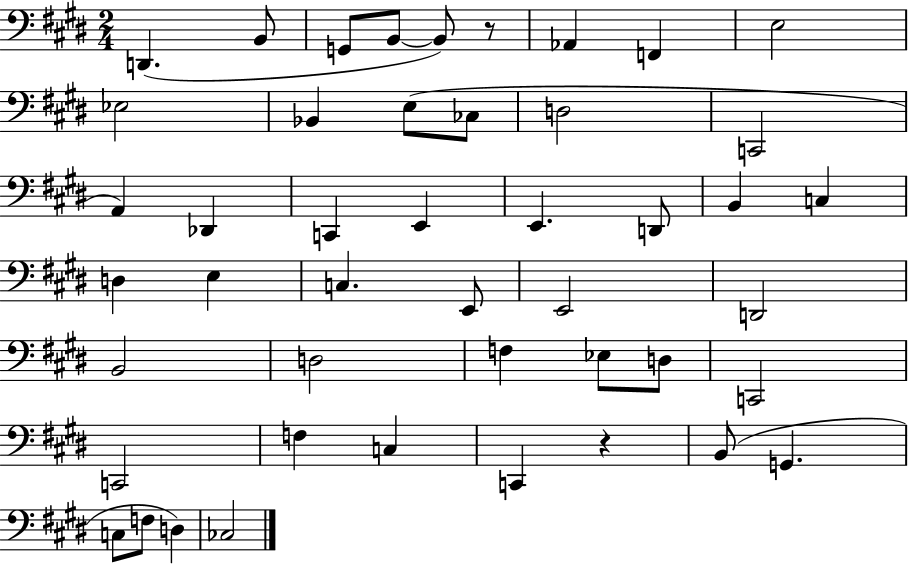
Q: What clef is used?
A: bass